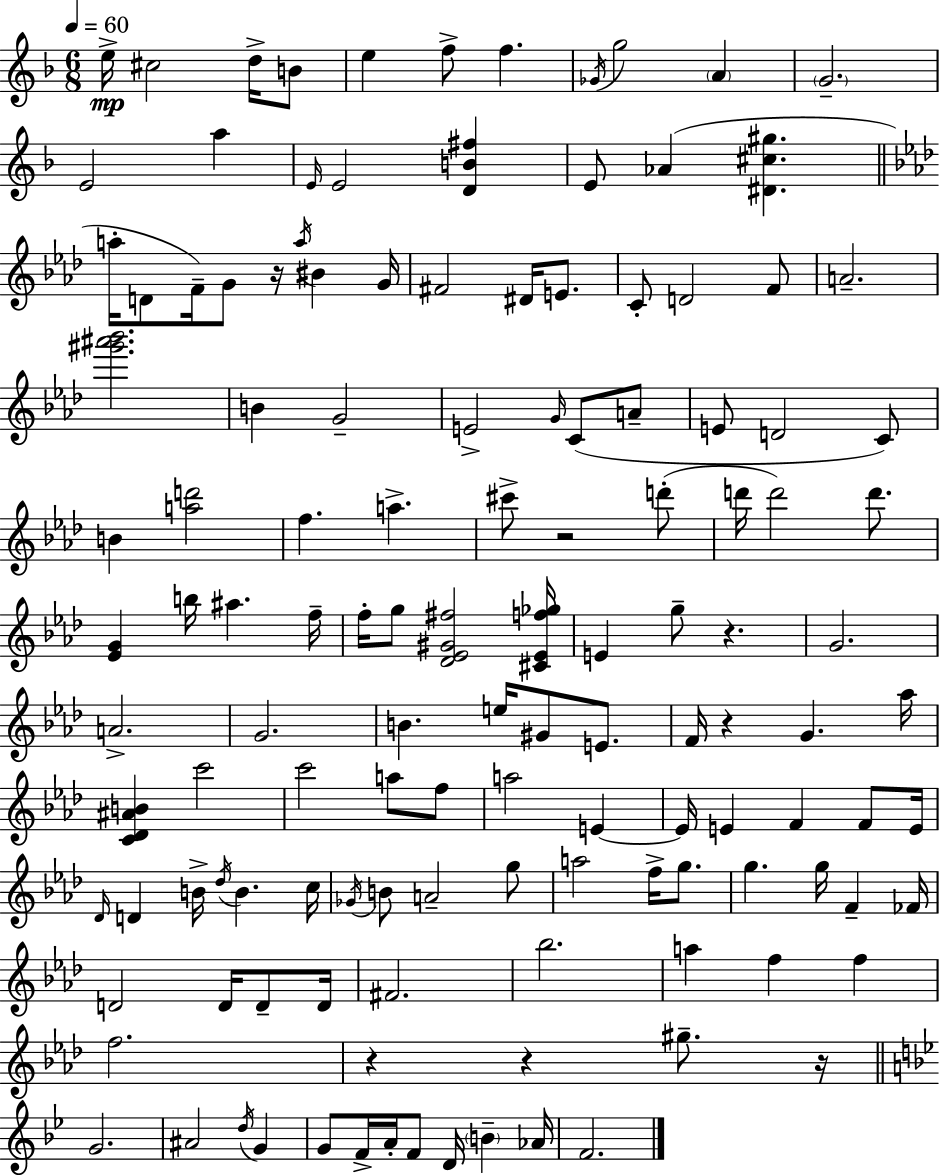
E5/s C#5/h D5/s B4/e E5/q F5/e F5/q. {Gb4/s} G5/h A4/q G4/h. E4/h A5/q {E4/s} E4/h [D4,B4,F#5]/q E4/e Ab4/q [D#4,C#5,G#5]/q. A5/s D4/e F4/s G4/e R/s {A5/s} B#4/q G4/s F#4/h D#4/s E4/e. C4/e D4/h F4/e A4/h. [G#6,A#6,Bb6]/h. B4/q G4/h E4/h {G4/s} C4/e A4/e E4/e D4/h C4/e B4/q [A5,D6]/h F5/q. A5/q. C#6/e R/h D6/e D6/s D6/h D6/e. [Eb4,G4]/q B5/s A#5/q. F5/s F5/s G5/e [Db4,Eb4,G#4,F#5]/h [C#4,Eb4,F5,Gb5]/s E4/q G5/e R/q. G4/h. A4/h. G4/h. B4/q. E5/s G#4/e E4/e. F4/s R/q G4/q. Ab5/s [C4,Db4,A#4,B4]/q C6/h C6/h A5/e F5/e A5/h E4/q E4/s E4/q F4/q F4/e E4/s {Db4/s} D4/q B4/s {Db5/s} B4/q. C5/s {Gb4/s} B4/e A4/h G5/e A5/h F5/s G5/e. G5/q. G5/s F4/q Fb4/s D4/h D4/s D4/e D4/s F#4/h. Bb5/h. A5/q F5/q F5/q F5/h. R/q R/q G#5/e. R/s G4/h. A#4/h {D5/s} G4/q G4/e F4/s A4/s F4/e D4/s B4/q Ab4/s F4/h.